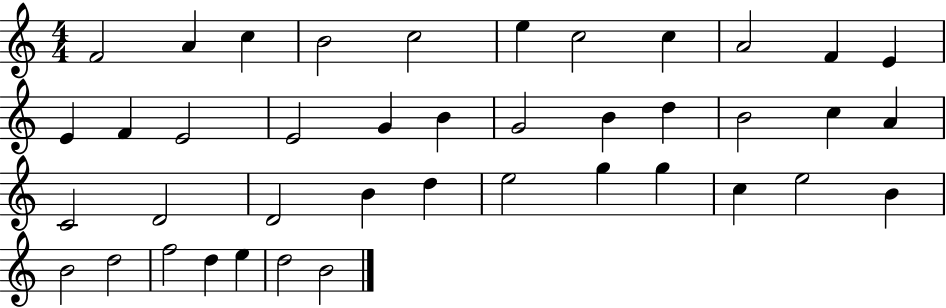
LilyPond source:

{
  \clef treble
  \numericTimeSignature
  \time 4/4
  \key c \major
  f'2 a'4 c''4 | b'2 c''2 | e''4 c''2 c''4 | a'2 f'4 e'4 | \break e'4 f'4 e'2 | e'2 g'4 b'4 | g'2 b'4 d''4 | b'2 c''4 a'4 | \break c'2 d'2 | d'2 b'4 d''4 | e''2 g''4 g''4 | c''4 e''2 b'4 | \break b'2 d''2 | f''2 d''4 e''4 | d''2 b'2 | \bar "|."
}